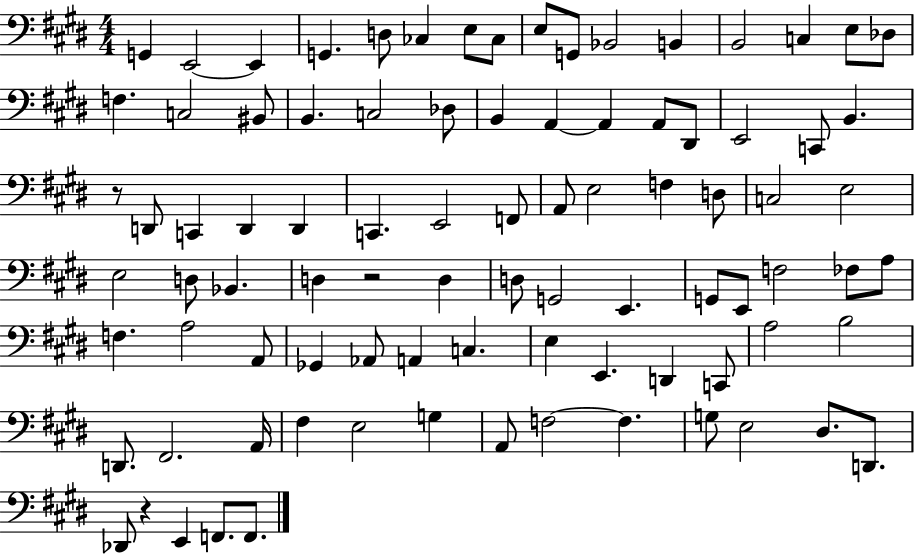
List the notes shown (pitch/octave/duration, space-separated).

G2/q E2/h E2/q G2/q. D3/e Cb3/q E3/e Cb3/e E3/e G2/e Bb2/h B2/q B2/h C3/q E3/e Db3/e F3/q. C3/h B#2/e B2/q. C3/h Db3/e B2/q A2/q A2/q A2/e D#2/e E2/h C2/e B2/q. R/e D2/e C2/q D2/q D2/q C2/q. E2/h F2/e A2/e E3/h F3/q D3/e C3/h E3/h E3/h D3/e Bb2/q. D3/q R/h D3/q D3/e G2/h E2/q. G2/e E2/e F3/h Fb3/e A3/e F3/q. A3/h A2/e Gb2/q Ab2/e A2/q C3/q. E3/q E2/q. D2/q C2/e A3/h B3/h D2/e. F#2/h. A2/s F#3/q E3/h G3/q A2/e F3/h F3/q. G3/e E3/h D#3/e. D2/e. Db2/e R/q E2/q F2/e. F2/e.